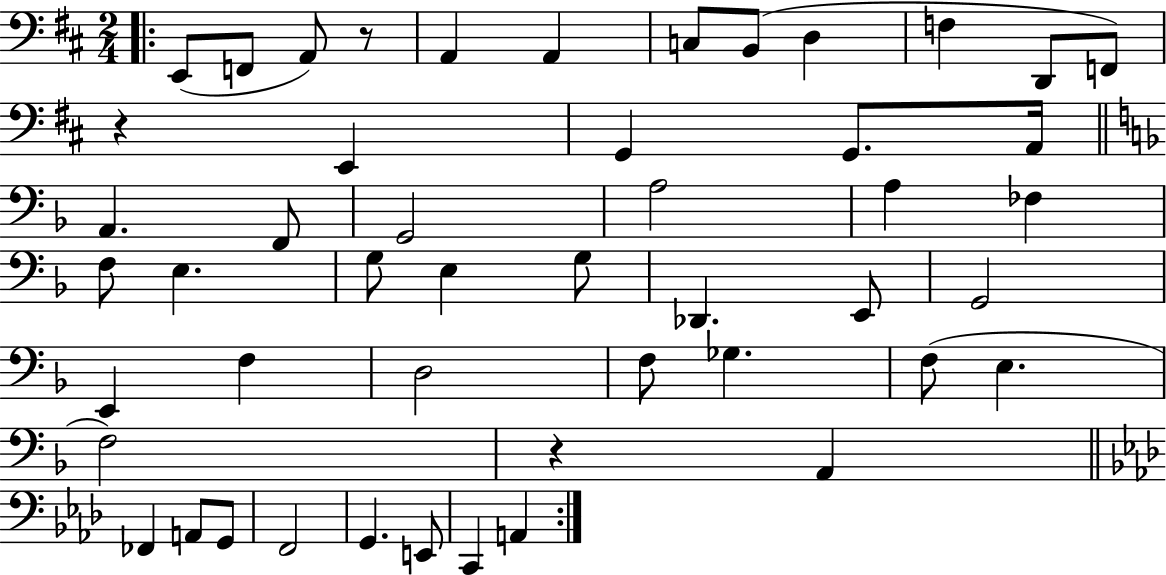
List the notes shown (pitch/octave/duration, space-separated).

E2/e F2/e A2/e R/e A2/q A2/q C3/e B2/e D3/q F3/q D2/e F2/e R/q E2/q G2/q G2/e. A2/s A2/q. F2/e G2/h A3/h A3/q Fb3/q F3/e E3/q. G3/e E3/q G3/e Db2/q. E2/e G2/h E2/q F3/q D3/h F3/e Gb3/q. F3/e E3/q. F3/h R/q A2/q Fb2/q A2/e G2/e F2/h G2/q. E2/e C2/q A2/q